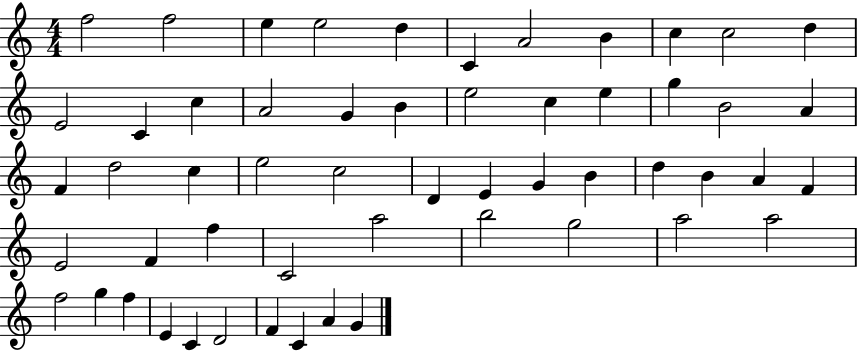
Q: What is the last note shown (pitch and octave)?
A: G4